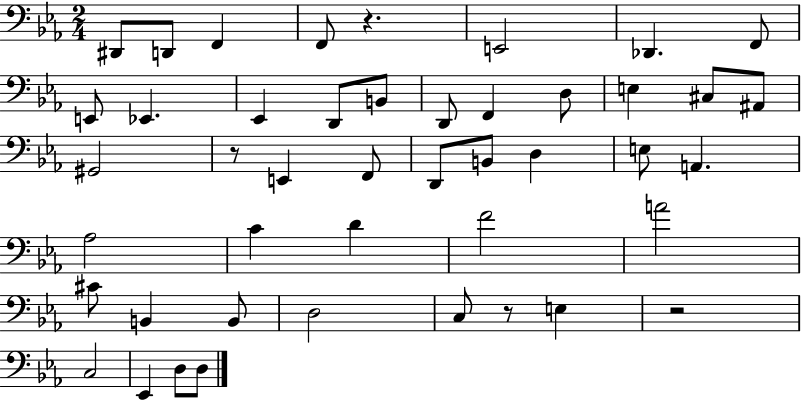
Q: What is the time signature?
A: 2/4